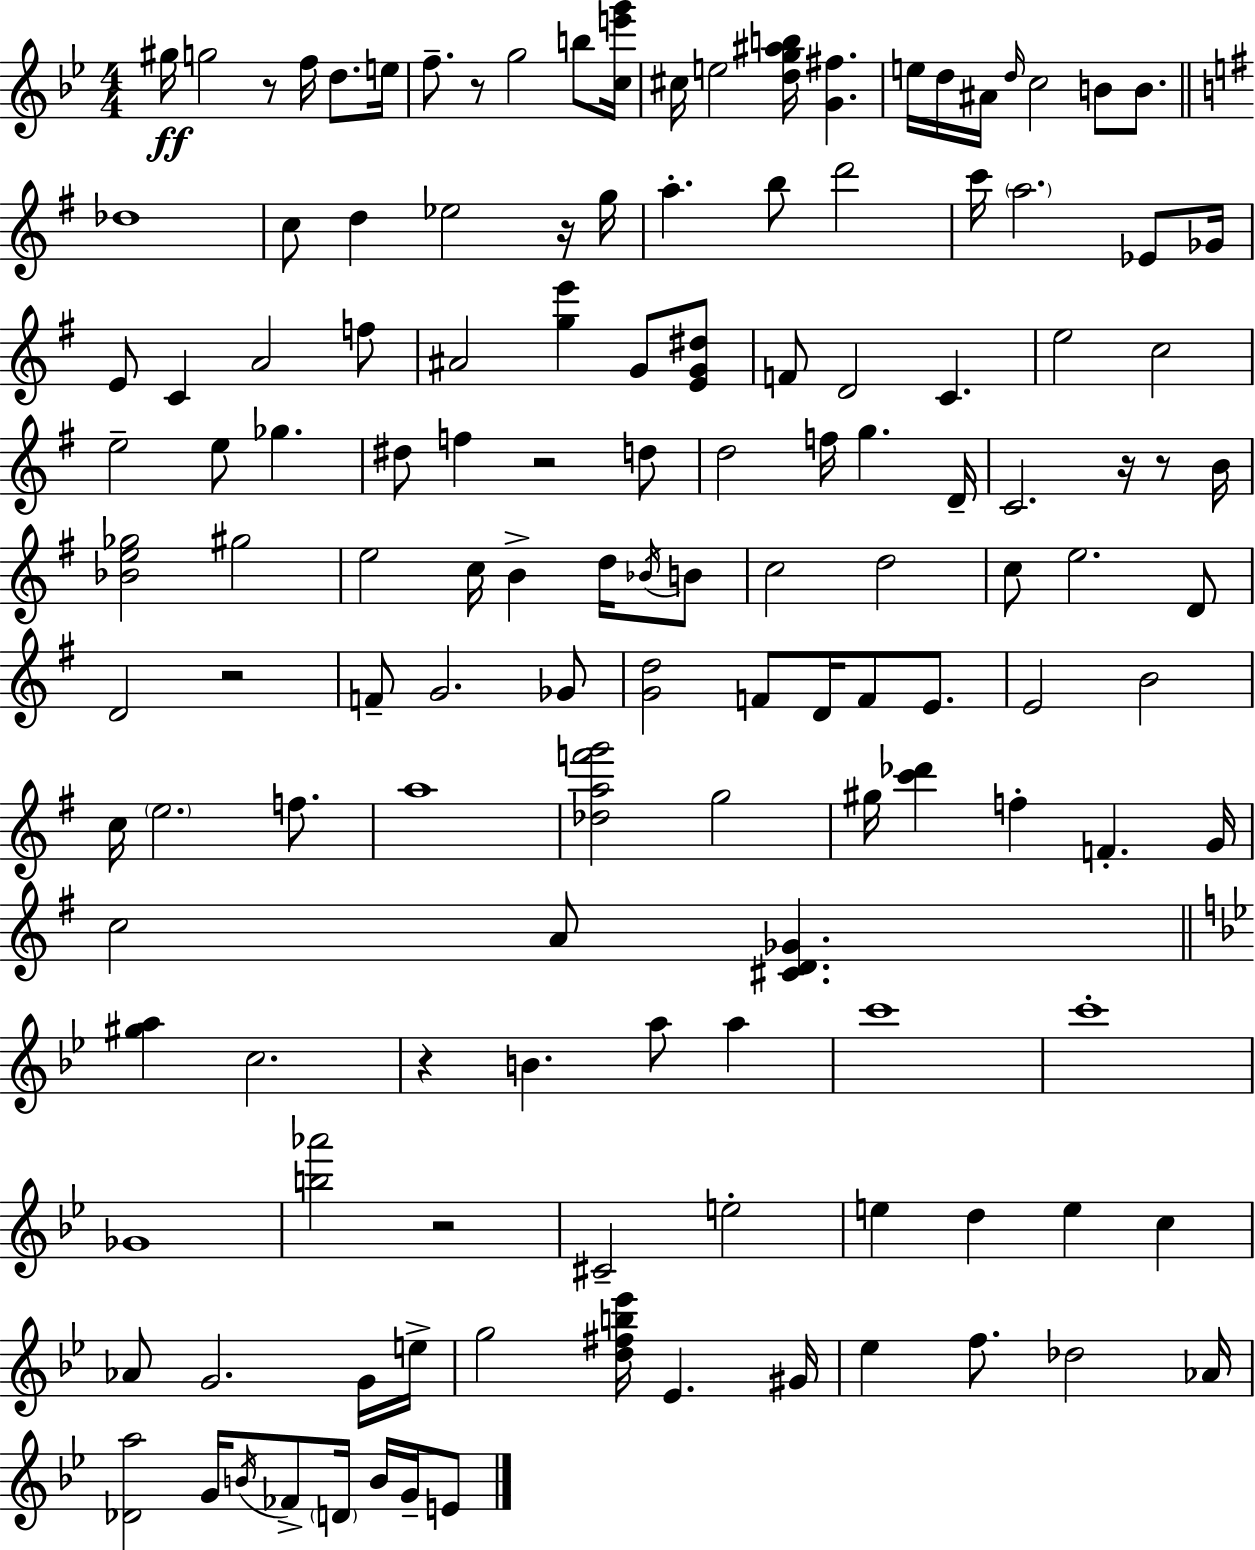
{
  \clef treble
  \numericTimeSignature
  \time 4/4
  \key bes \major
  gis''16\ff g''2 r8 f''16 d''8. e''16 | f''8.-- r8 g''2 b''8 <c'' e''' g'''>16 | cis''16 e''2 <d'' g'' ais'' b''>16 <g' fis''>4. | e''16 d''16 ais'16 \grace { d''16 } c''2 b'8 b'8. | \break \bar "||" \break \key g \major des''1 | c''8 d''4 ees''2 r16 g''16 | a''4.-. b''8 d'''2 | c'''16 \parenthesize a''2. ees'8 ges'16 | \break e'8 c'4 a'2 f''8 | ais'2 <g'' e'''>4 g'8 <e' g' dis''>8 | f'8 d'2 c'4. | e''2 c''2 | \break e''2-- e''8 ges''4. | dis''8 f''4 r2 d''8 | d''2 f''16 g''4. d'16-- | c'2. r16 r8 b'16 | \break <bes' e'' ges''>2 gis''2 | e''2 c''16 b'4-> d''16 \acciaccatura { bes'16 } b'8 | c''2 d''2 | c''8 e''2. d'8 | \break d'2 r2 | f'8-- g'2. ges'8 | <g' d''>2 f'8 d'16 f'8 e'8. | e'2 b'2 | \break c''16 \parenthesize e''2. f''8. | a''1 | <des'' a'' f''' g'''>2 g''2 | gis''16 <c''' des'''>4 f''4-. f'4.-. g'16 | \break c''2 a'8 <cis' d' ges'>4. | \bar "||" \break \key g \minor <gis'' a''>4 c''2. | r4 b'4. a''8 a''4 | c'''1 | c'''1-. | \break ges'1 | <b'' aes'''>2 r2 | cis'2-- e''2-. | e''4 d''4 e''4 c''4 | \break aes'8 g'2. g'16 e''16-> | g''2 <d'' fis'' b'' ees'''>16 ees'4. gis'16 | ees''4 f''8. des''2 aes'16 | <des' a''>2 g'16 \acciaccatura { b'16 } fes'8-> \parenthesize d'16 b'16 g'16-- e'8 | \break \bar "|."
}